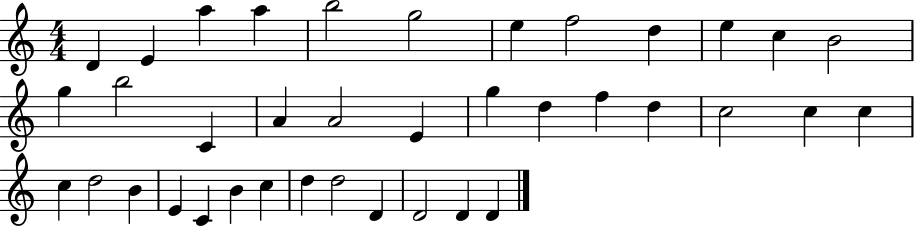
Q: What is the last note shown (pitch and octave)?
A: D4